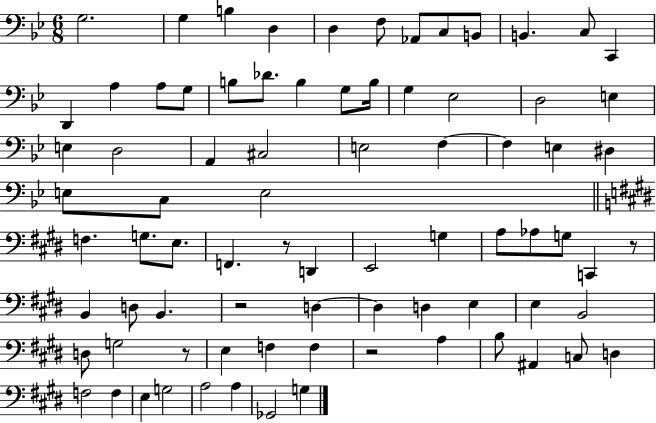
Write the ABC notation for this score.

X:1
T:
M:6/8
L:1/8
K:Bb clef=bass
G,6 | G,2 =B,2 D,2 | D,2 F, _A,, C, =B,, | =B,,3 C, C,,2 |
D,,2 A,2 A, G, | =B, _D3/2 =B,2 G, =B,/2 | G,2 E,4 | D,4 =E,2 |
=E,2 D,4 | A,,2 ^C,4 | =E,4 F,2- | F,2 =E,2 ^D,2 |
=E, C, =E,4 ||
K:E clef=bass
=F,3 =G,3/2 E,3/2 | =F,,3 z =D,,2 | E,,4 =G,2 | A, _A, =G, =C,,2 z |
B,,2 =D, B,,3 | z4 =D,2- | =D,2 =D,2 E,2 | E,2 B,,4 |
=D, =G,4 z | E,2 =F,2 =F,2 | z4 A,2 | B, ^A,,2 =C, =D,2 |
=F,4 =F,2 | E,2 =G,4 | A,4 A,2 | _G,,4 =G,2 |]